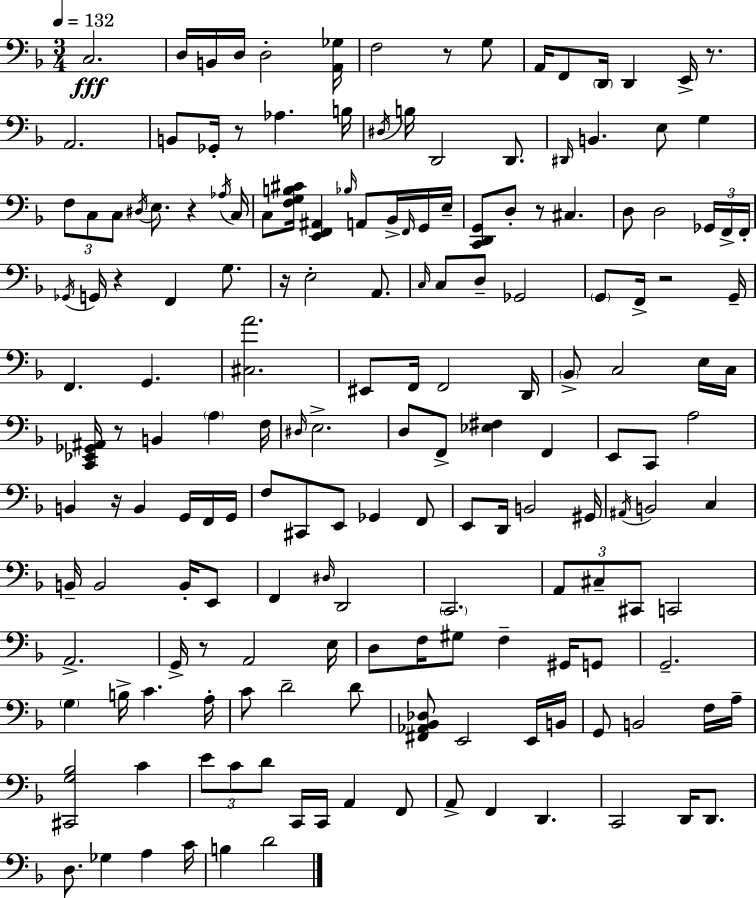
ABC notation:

X:1
T:
M:3/4
L:1/8
Q:1/4=132
K:F clef=bass
!fff!C,6 | D,/2 =B,,/2 D,/2 .D,4 [A,,_G,]/2 | F,4 z G, | A,,/2 F,, D,,/2 D,,2 !accent!E,,/2 z3/2 |
A,,6 | =B,, ._G,,/2 z _A,3 =B,/2 | {/^D,/2} =B,/2 =D,,4 =D,,3/2 | {^D,,/2} =B,,3 E, G,2 |
(3F, C, C, {/^D,/2} E,3/2 z2 {/_A,/2} C,/2 | C, [F,G,=B,^C]/2 [E,,F,,^A,,]2 {_B,/2} =A,, !accent!_B,,/2 {F,,/2} G,,/2 !tenuto!E,/2 | [C,,D,,G,,] .D, z ^C,3 | D, D,4 (3_G,,/2 !accent!F,,/2 .F,,/2 |
{/_G,,/2} =G,,/2 z2 F,,2 =G,3/2 | z/2 .E,4 A,,3/2 | {C,/2} C, !tenuto!D, _G,,4 | G,, !accent!F,,/2 z4 !tenuto!G,,/2 |
F,,3 G,,3 | [^C,A]6 | ^E,, F,,/2 F,,4 D,,/2 | !accent!B,, C,4 E,/2 C,/2 |
[C,,_E,,_G,,^A,,]/2 z =B,,2 =A,2 F,/2 | {^D,/2} !accent!E,6 | D, !accent!F,, [_E,^F,]2 =F,,2 | E,, C,, A,4 |
=B,,2 z/2 =B,,2 G,,/2 F,,/2 G,,/2 | F, ^C,, E,, _G,,2 F,, | E,, D,,/2 =B,,4 ^G,,/2 | {/^A,,/2} =B,,4 C,2 |
!tenuto!=B,,/2 =B,,4 .=B,,/2 E,, | F,,2 {^D,/2} =D,,4 | C,,6 | (3A,, !tenuto!^C, ^C,, =C,,4 |
!accent!A,,6 | !accent!G,,/2 z A,,4 E,/2 | D, F,/2 ^G, !tenuto!F,2 ^G,,/2 =G,, | !tenuto!G,,6 |
G,2 !accent!=B,/2 C3 .A,/2 | C !tenuto!D4 D | [^F,,_A,,B,,_D,] E,,4 E,,/2 =B,,/2 | G,, =B,,4 F,/2 !tenuto!A,/2 |
[^C,,G,B,]4 =C2 | (3E C D C,,/2 C,,/2 A,,2 F,, | !accent!A,, F,,2 D,,3 | C,,4 D,,/2 D,,3/2 |
D,3/2 _G,2 A,2 C/2 | =B,2 D4 |]